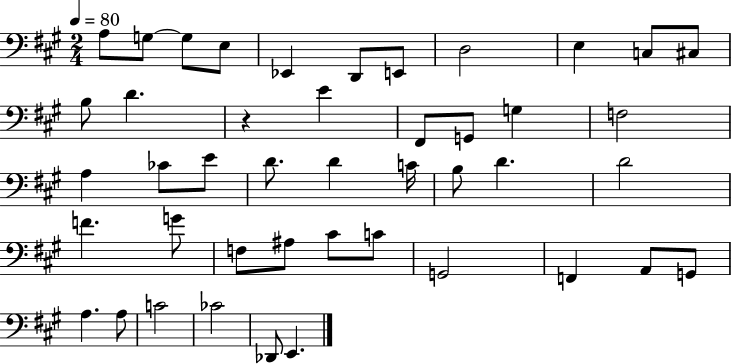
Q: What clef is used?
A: bass